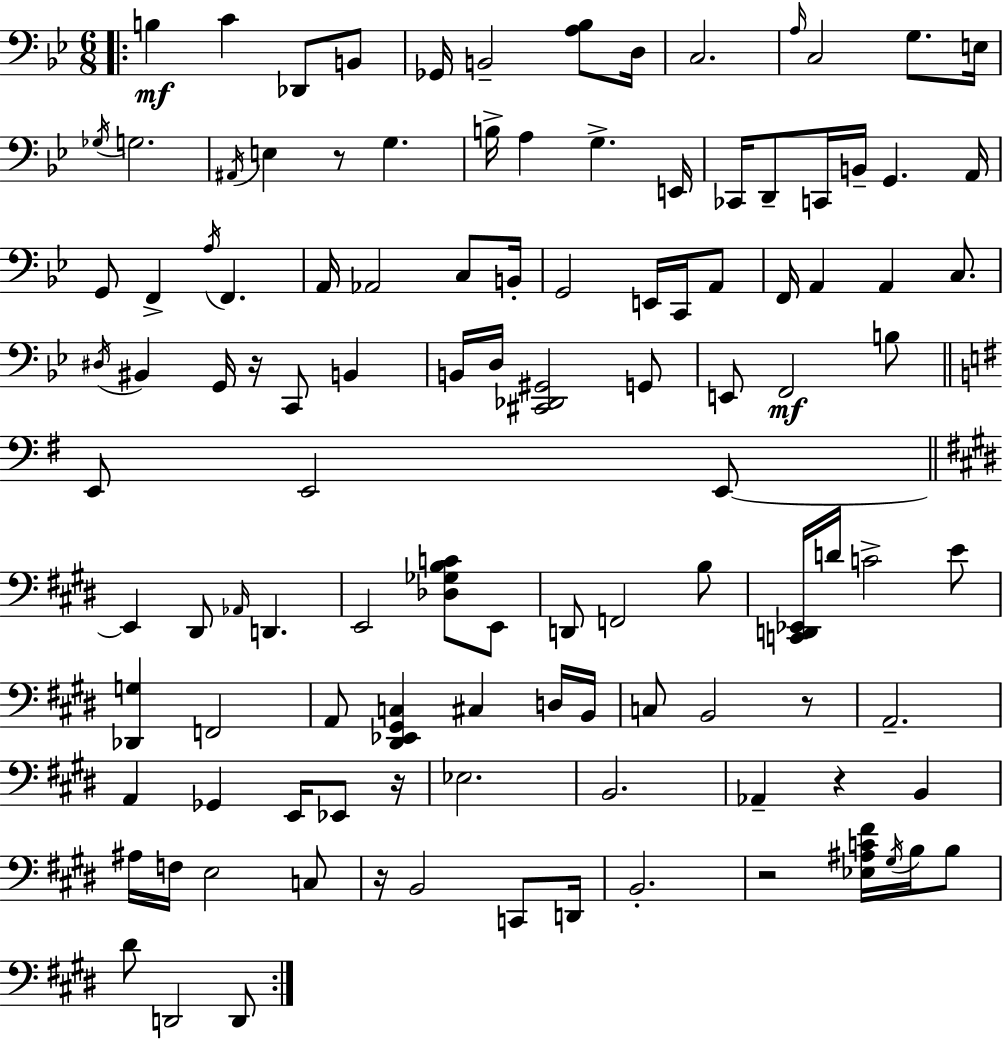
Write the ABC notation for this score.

X:1
T:
M:6/8
L:1/8
K:Bb clef=bass
|: !mf!=B,2 C2 _D,, =B,, | _G,,/2 !tenuto!=B,,4 [A,_B,] D,/2 | C,6 | {A,/2} C,4 G,3/2 =E,/2 |
{/_G,/2} =G,6 | {/^A,,/2} =E,2 z G,3 | !accent!=B,/2 A,2 !accent!G,3 =E,,/2 | _C,,/2 !tenuto!D,, =C,,/2 !tenuto!=B,,/2 G,,3 A,,/2 |
G,, !accent!F,,2 {/A,/2} F,,3 | A,,/2 _A,,4 C, .=B,,/2 | G,,4 =E,,/2 C,,/2 A,, | F,,/2 A,,2 A,,2 C,3/2 |
{/^D,/2} ^B,,2 G,,/2 z/2 C,, =B,,2 | =B,,/2 D,/2 [^C,,_D,,^G,,]4 =G,, | =E,, !mf!F,,4 =B, ||
K:Em clef=bass
E,, E,,4 E,,- ||
K:E clef=bass
E,,2 D,, {_A,,/2} =D,,3 | E,,4 [_D,_G,B,=C] E,, | =D,, =F,,4 B, | [=C,,=D,,_E,,]/2 =D/2 !accent!=C4 =E |
[_D,,=G,]2 =F,,4 | A,, [D,,_E,,G,,=C,]2 ^C,2 =D,/2 B,,/2 | =C, B,,4 z | !tenuto!A,,6 |
A,,2 _G,,2 E,,/2 _E,, z/2 | _E,6 | B,,6 | !tenuto!_A,,2 z2 B,,2 |
^A,/2 =F,/2 E,4 =C, | z/2 B,,4 =C,, =D,,/2 | .B,,6 | z4 [_E,^A,=CF]/2 {/G,/2} B,/2 B, |
D =D,,4 =D,, :|